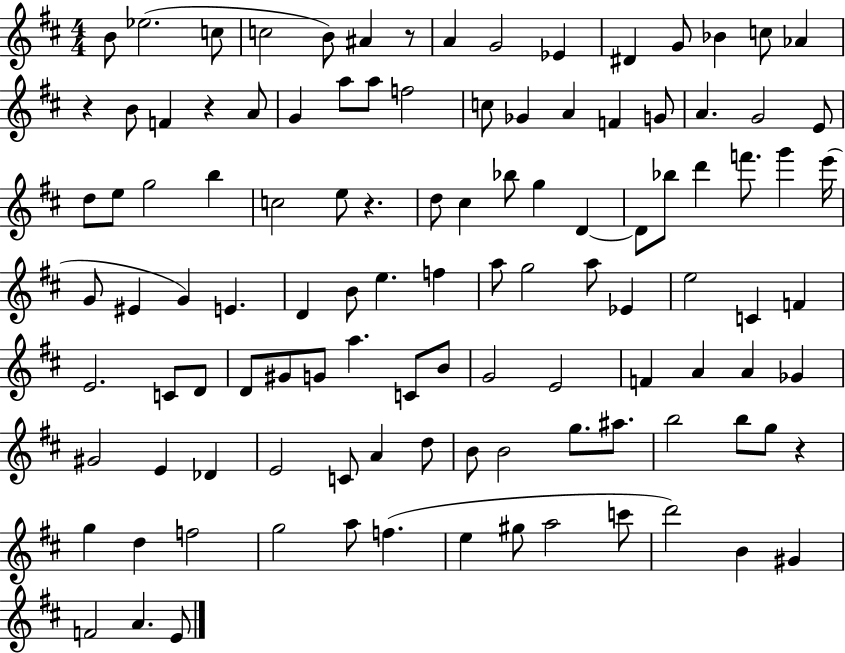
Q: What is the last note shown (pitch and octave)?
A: E4